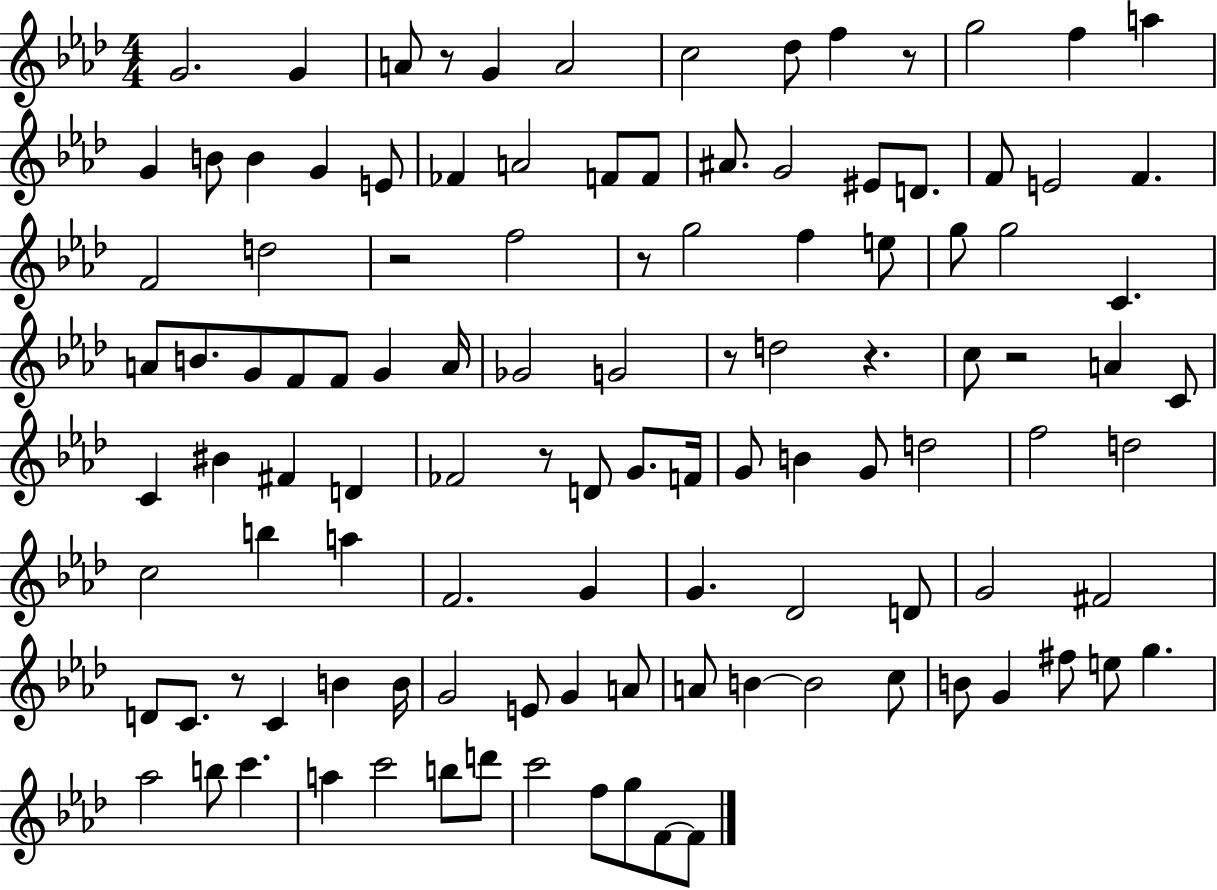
G4/h. G4/q A4/e R/e G4/q A4/h C5/h Db5/e F5/q R/e G5/h F5/q A5/q G4/q B4/e B4/q G4/q E4/e Fb4/q A4/h F4/e F4/e A#4/e. G4/h E#4/e D4/e. F4/e E4/h F4/q. F4/h D5/h R/h F5/h R/e G5/h F5/q E5/e G5/e G5/h C4/q. A4/e B4/e. G4/e F4/e F4/e G4/q A4/s Gb4/h G4/h R/e D5/h R/q. C5/e R/h A4/q C4/e C4/q B#4/q F#4/q D4/q Fb4/h R/e D4/e G4/e. F4/s G4/e B4/q G4/e D5/h F5/h D5/h C5/h B5/q A5/q F4/h. G4/q G4/q. Db4/h D4/e G4/h F#4/h D4/e C4/e. R/e C4/q B4/q B4/s G4/h E4/e G4/q A4/e A4/e B4/q B4/h C5/e B4/e G4/q F#5/e E5/e G5/q. Ab5/h B5/e C6/q. A5/q C6/h B5/e D6/e C6/h F5/e G5/e F4/e F4/e